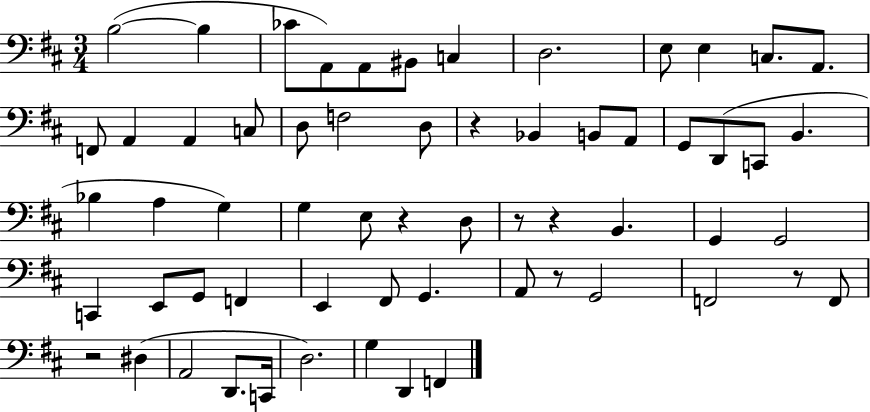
X:1
T:
M:3/4
L:1/8
K:D clef=bass
(B,4- B,2 | _C A,,) A,, ^B,, =C,2 | D,6 | E, E,2 =C,3/2 A,,3/2 |
=F,, A,,2 A,,2 =C, | D, =F,4 D, | z2 _B,,2 =B,, A,, | G,, (D,, =C,, B,,3 |
_B,2 A,2 G,2) | G,2 E, z2 D, | z z2 B,,3 | G,,2 G,,4 |
=C,,2 E,, G,, =F,,2 | E,,2 F,, G,,3 | A,, z G,,4 | =F,,4 z =F,, |
z4 (^D,2 | A,,4 D,,3/2 =C,,/2 | D,6) | G,2 D,,2 =F,,2 |]